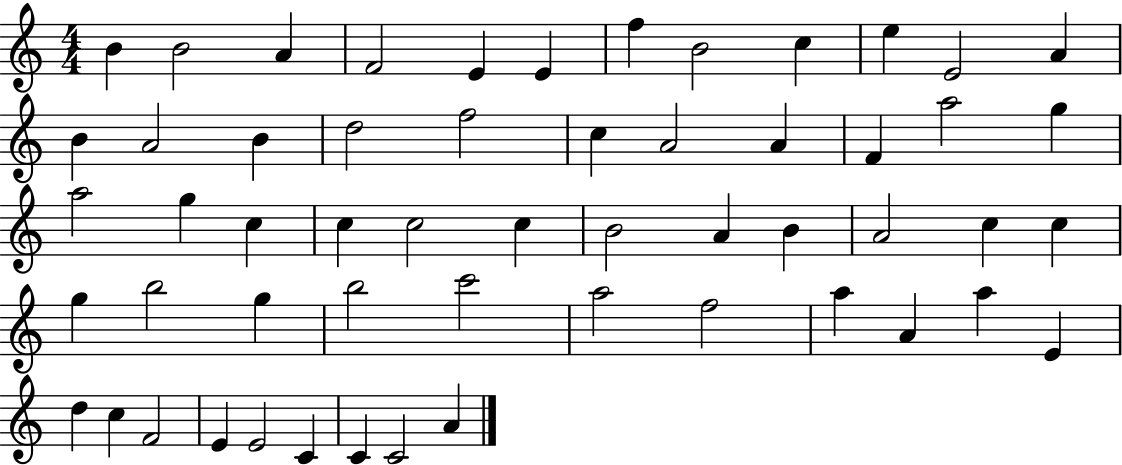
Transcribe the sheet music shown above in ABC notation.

X:1
T:
M:4/4
L:1/8
K:C
B2 B4 A2 | F4 E2 E2 | f2 B4 c2 | e2 E4 A2 |
B2 A4 B2 | d4 f4 | c2 A4 A2 | F2 a4 g2 |
a4 g2 c2 | c2 c4 c2 | B4 A2 B2 | A4 c2 c2 |
g2 b4 g2 | b4 c'4 | a4 f4 | a2 A2 a2 E2 |
d2 c2 F4 | E2 E4 C2 | C2 C4 A2 |]